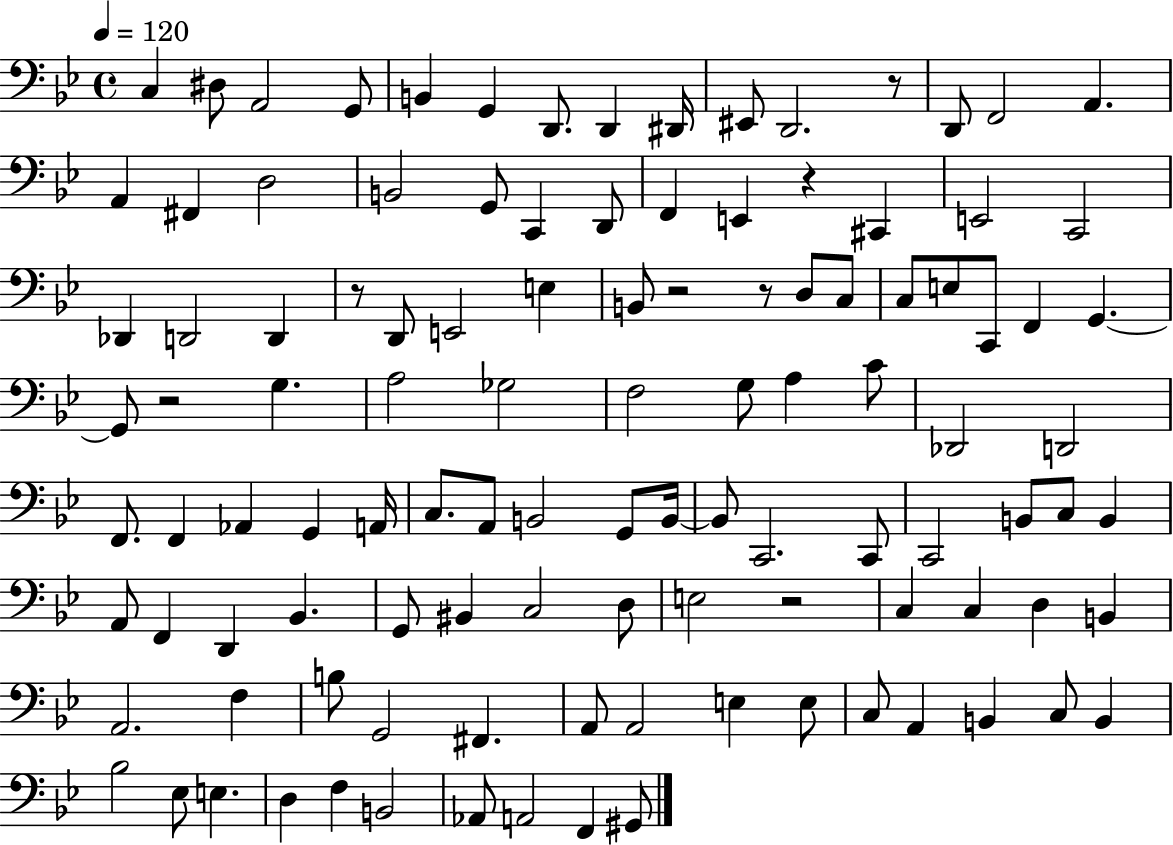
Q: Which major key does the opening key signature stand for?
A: Bb major